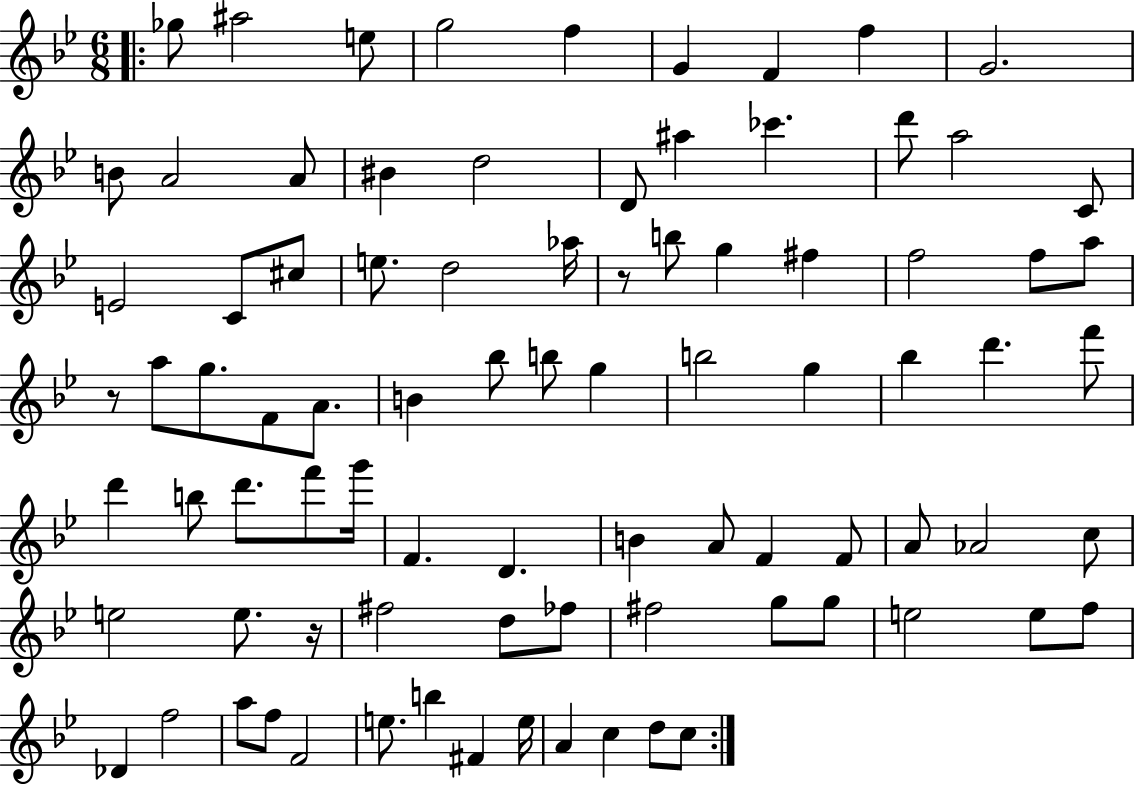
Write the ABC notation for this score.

X:1
T:
M:6/8
L:1/8
K:Bb
|: _g ^a4 =e | g4 f2 | G2 F2 f2 | G6 |
=B A4 A | ^B2 d4 | D ^a2 _c'3 | d' a4 C |
=E4 C ^c | =e3/2 d4 _a/2 | z =b g2 ^f2 | f4 f a |
z a g3/2 F A3/2 | =B2 _b =b g2 | =b4 g2 | b2 d'3 f' |
d'2 =b d'3/2 f' g'/2 | F3 D3 | =B2 A F2 F | A _A4 c |
=e4 =e3/2 z/2 | ^f4 d _f | ^f4 g g | =e4 =e f |
_D2 f4 | a f F4 | =e3/2 =b2 ^F2 =e/2 | A2 c2 d c :|